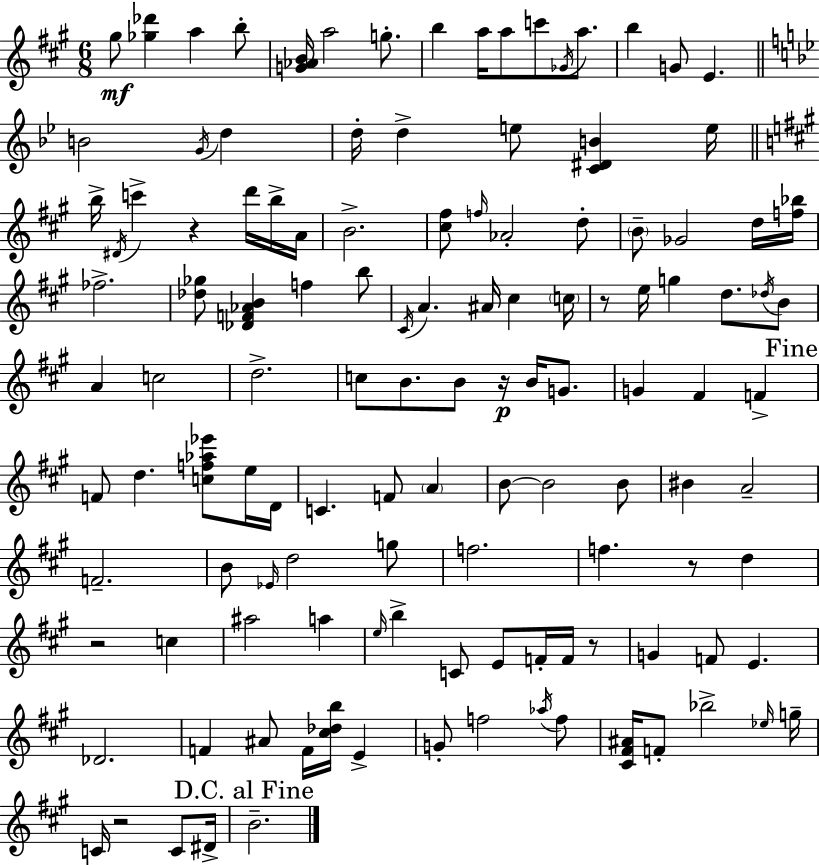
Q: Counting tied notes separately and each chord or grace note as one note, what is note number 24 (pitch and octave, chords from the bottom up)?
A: E5